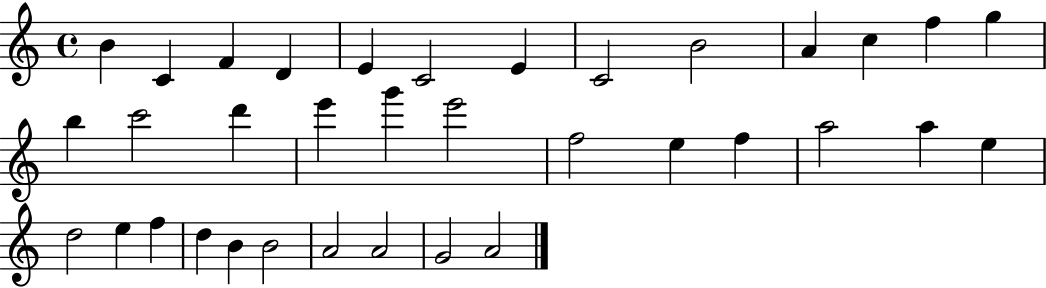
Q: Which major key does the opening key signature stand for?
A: C major